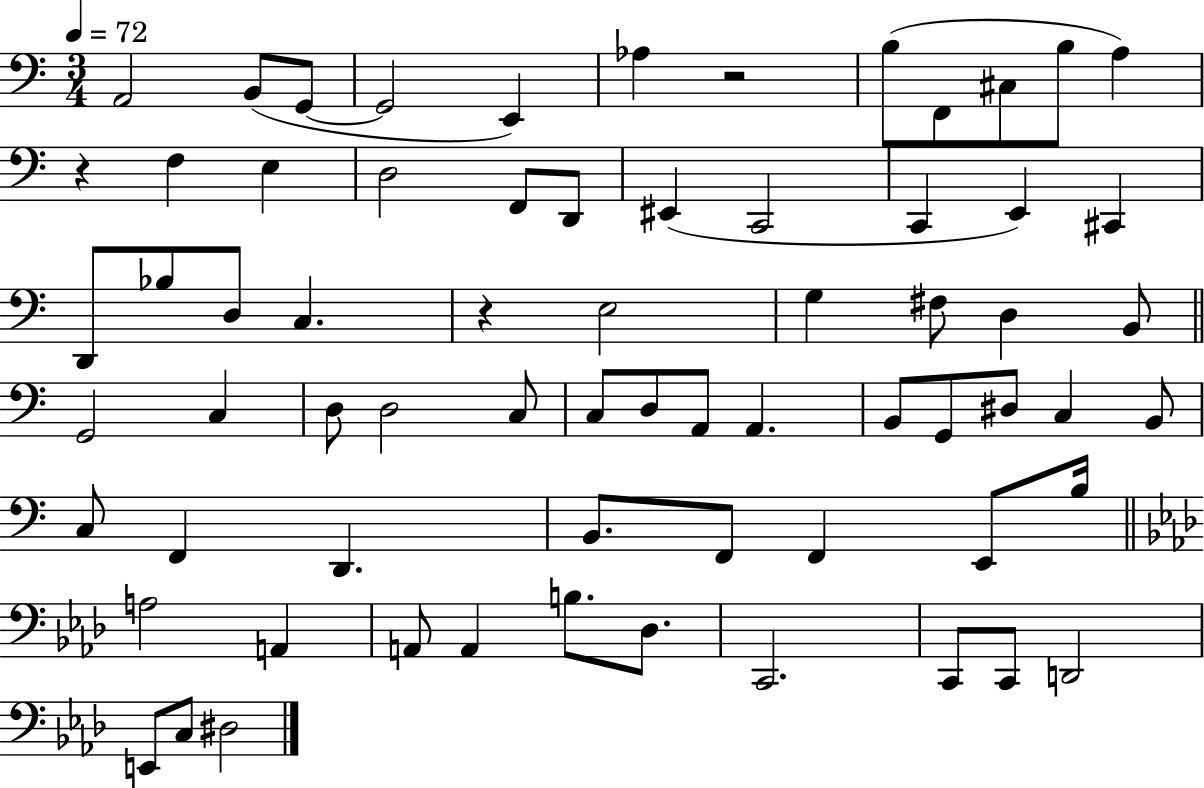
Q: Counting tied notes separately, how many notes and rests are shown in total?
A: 68